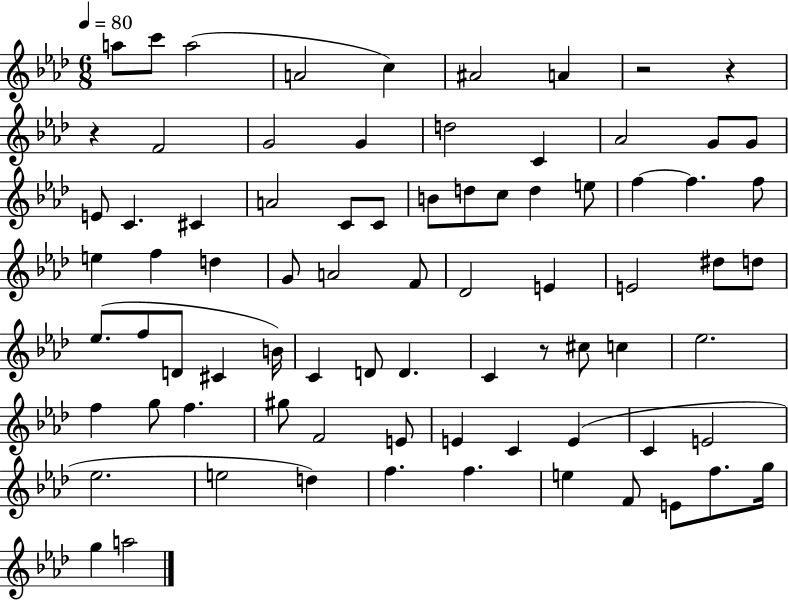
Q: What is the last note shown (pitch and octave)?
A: A5